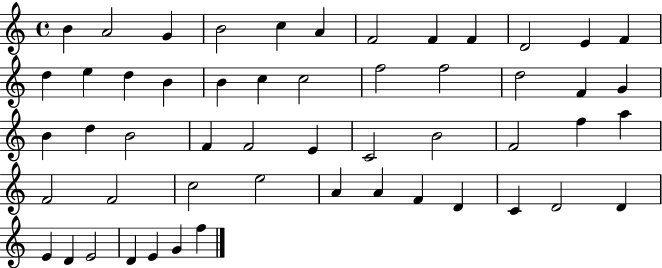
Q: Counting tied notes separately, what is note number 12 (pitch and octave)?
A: F4